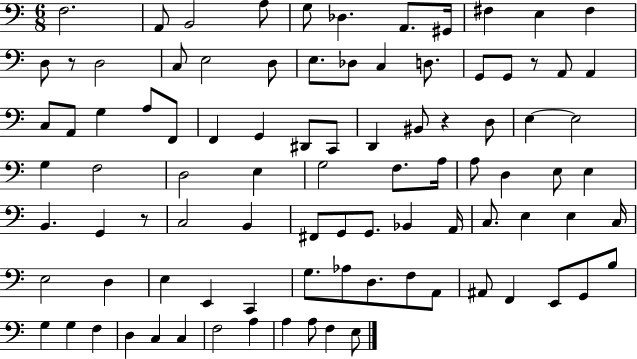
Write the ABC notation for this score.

X:1
T:
M:6/8
L:1/8
K:C clef=bass
F,6 | A,, B,,4 A, | G, _D,3 A,,3/2 ^G,,/2 | ^F,2 E,2 ^F,2 |
D, z D,4 | C, E,4 D, | E,3/2 _D, C,2 =D,3/2 | G,, G,, z A,, A,,2 |
C, A,, G,2 A, F,, | F,,2 G,,2 ^D,, C,, | D,,2 ^B,, z2 D, | E,2- E,4 |
G,2 F,4 | D,4 E,2 | G,4 F,3/2 A,/2 | A, D,2 E, E,2 |
B,,3 G,,2 z | C,4 B,,2 | ^F,, G,, G,,3/2 _B,,2 A,,/2 | C,3/2 E,2 E,2 C,/2 |
E,4 D,2 | E,2 E,,2 C,,2 | G,3/2 _A, D,3/2 F, =A,, | ^A,, F,,2 E,, G,, B, |
G,2 G,2 F,2 | D,2 C,2 C,2 | F,4 A,2 | A,2 A, F,2 E, |]